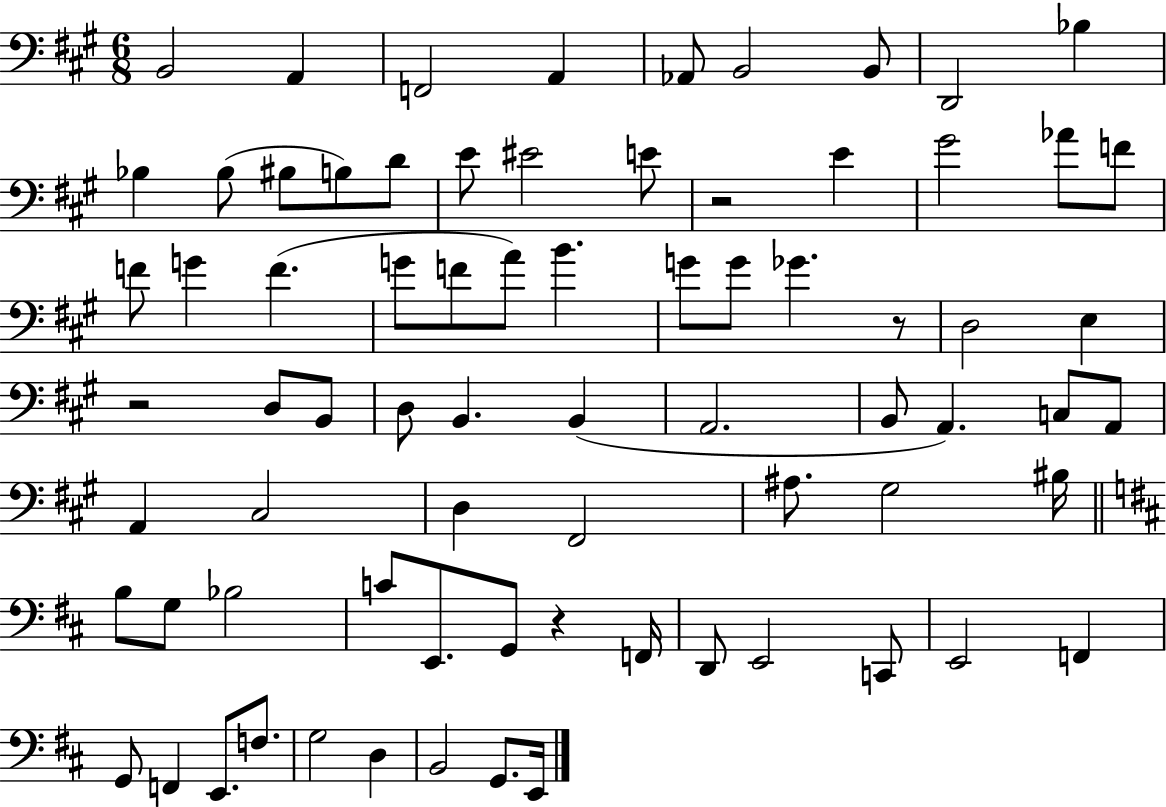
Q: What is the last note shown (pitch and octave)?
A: E2